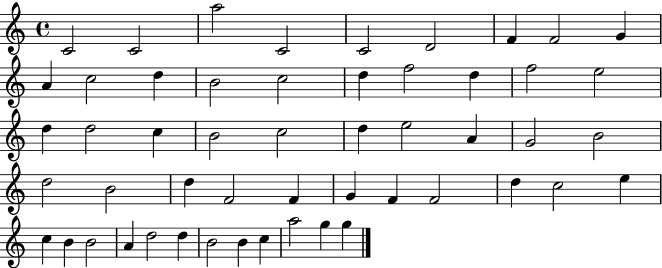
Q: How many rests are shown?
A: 0